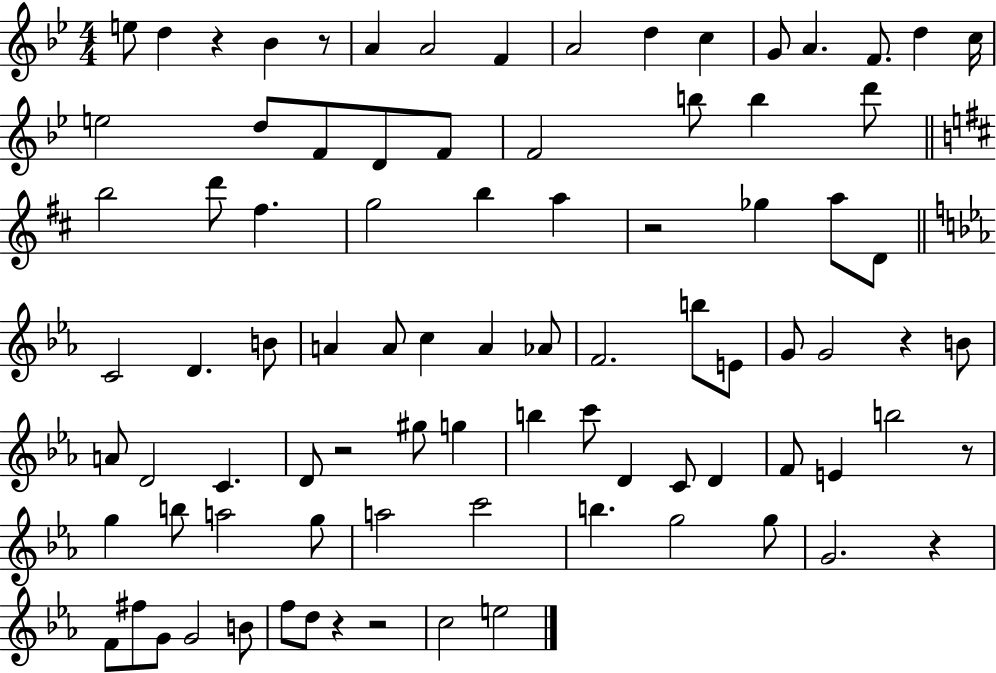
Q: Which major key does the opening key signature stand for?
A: Bb major